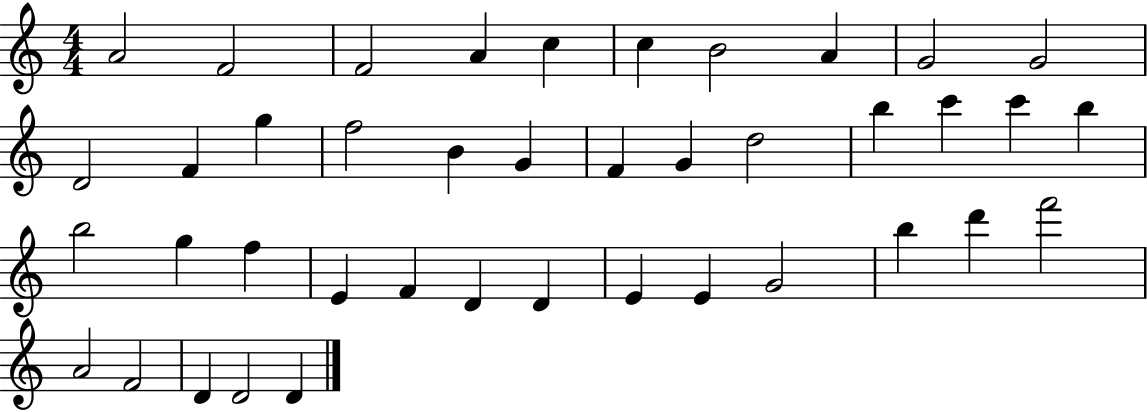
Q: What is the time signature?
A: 4/4